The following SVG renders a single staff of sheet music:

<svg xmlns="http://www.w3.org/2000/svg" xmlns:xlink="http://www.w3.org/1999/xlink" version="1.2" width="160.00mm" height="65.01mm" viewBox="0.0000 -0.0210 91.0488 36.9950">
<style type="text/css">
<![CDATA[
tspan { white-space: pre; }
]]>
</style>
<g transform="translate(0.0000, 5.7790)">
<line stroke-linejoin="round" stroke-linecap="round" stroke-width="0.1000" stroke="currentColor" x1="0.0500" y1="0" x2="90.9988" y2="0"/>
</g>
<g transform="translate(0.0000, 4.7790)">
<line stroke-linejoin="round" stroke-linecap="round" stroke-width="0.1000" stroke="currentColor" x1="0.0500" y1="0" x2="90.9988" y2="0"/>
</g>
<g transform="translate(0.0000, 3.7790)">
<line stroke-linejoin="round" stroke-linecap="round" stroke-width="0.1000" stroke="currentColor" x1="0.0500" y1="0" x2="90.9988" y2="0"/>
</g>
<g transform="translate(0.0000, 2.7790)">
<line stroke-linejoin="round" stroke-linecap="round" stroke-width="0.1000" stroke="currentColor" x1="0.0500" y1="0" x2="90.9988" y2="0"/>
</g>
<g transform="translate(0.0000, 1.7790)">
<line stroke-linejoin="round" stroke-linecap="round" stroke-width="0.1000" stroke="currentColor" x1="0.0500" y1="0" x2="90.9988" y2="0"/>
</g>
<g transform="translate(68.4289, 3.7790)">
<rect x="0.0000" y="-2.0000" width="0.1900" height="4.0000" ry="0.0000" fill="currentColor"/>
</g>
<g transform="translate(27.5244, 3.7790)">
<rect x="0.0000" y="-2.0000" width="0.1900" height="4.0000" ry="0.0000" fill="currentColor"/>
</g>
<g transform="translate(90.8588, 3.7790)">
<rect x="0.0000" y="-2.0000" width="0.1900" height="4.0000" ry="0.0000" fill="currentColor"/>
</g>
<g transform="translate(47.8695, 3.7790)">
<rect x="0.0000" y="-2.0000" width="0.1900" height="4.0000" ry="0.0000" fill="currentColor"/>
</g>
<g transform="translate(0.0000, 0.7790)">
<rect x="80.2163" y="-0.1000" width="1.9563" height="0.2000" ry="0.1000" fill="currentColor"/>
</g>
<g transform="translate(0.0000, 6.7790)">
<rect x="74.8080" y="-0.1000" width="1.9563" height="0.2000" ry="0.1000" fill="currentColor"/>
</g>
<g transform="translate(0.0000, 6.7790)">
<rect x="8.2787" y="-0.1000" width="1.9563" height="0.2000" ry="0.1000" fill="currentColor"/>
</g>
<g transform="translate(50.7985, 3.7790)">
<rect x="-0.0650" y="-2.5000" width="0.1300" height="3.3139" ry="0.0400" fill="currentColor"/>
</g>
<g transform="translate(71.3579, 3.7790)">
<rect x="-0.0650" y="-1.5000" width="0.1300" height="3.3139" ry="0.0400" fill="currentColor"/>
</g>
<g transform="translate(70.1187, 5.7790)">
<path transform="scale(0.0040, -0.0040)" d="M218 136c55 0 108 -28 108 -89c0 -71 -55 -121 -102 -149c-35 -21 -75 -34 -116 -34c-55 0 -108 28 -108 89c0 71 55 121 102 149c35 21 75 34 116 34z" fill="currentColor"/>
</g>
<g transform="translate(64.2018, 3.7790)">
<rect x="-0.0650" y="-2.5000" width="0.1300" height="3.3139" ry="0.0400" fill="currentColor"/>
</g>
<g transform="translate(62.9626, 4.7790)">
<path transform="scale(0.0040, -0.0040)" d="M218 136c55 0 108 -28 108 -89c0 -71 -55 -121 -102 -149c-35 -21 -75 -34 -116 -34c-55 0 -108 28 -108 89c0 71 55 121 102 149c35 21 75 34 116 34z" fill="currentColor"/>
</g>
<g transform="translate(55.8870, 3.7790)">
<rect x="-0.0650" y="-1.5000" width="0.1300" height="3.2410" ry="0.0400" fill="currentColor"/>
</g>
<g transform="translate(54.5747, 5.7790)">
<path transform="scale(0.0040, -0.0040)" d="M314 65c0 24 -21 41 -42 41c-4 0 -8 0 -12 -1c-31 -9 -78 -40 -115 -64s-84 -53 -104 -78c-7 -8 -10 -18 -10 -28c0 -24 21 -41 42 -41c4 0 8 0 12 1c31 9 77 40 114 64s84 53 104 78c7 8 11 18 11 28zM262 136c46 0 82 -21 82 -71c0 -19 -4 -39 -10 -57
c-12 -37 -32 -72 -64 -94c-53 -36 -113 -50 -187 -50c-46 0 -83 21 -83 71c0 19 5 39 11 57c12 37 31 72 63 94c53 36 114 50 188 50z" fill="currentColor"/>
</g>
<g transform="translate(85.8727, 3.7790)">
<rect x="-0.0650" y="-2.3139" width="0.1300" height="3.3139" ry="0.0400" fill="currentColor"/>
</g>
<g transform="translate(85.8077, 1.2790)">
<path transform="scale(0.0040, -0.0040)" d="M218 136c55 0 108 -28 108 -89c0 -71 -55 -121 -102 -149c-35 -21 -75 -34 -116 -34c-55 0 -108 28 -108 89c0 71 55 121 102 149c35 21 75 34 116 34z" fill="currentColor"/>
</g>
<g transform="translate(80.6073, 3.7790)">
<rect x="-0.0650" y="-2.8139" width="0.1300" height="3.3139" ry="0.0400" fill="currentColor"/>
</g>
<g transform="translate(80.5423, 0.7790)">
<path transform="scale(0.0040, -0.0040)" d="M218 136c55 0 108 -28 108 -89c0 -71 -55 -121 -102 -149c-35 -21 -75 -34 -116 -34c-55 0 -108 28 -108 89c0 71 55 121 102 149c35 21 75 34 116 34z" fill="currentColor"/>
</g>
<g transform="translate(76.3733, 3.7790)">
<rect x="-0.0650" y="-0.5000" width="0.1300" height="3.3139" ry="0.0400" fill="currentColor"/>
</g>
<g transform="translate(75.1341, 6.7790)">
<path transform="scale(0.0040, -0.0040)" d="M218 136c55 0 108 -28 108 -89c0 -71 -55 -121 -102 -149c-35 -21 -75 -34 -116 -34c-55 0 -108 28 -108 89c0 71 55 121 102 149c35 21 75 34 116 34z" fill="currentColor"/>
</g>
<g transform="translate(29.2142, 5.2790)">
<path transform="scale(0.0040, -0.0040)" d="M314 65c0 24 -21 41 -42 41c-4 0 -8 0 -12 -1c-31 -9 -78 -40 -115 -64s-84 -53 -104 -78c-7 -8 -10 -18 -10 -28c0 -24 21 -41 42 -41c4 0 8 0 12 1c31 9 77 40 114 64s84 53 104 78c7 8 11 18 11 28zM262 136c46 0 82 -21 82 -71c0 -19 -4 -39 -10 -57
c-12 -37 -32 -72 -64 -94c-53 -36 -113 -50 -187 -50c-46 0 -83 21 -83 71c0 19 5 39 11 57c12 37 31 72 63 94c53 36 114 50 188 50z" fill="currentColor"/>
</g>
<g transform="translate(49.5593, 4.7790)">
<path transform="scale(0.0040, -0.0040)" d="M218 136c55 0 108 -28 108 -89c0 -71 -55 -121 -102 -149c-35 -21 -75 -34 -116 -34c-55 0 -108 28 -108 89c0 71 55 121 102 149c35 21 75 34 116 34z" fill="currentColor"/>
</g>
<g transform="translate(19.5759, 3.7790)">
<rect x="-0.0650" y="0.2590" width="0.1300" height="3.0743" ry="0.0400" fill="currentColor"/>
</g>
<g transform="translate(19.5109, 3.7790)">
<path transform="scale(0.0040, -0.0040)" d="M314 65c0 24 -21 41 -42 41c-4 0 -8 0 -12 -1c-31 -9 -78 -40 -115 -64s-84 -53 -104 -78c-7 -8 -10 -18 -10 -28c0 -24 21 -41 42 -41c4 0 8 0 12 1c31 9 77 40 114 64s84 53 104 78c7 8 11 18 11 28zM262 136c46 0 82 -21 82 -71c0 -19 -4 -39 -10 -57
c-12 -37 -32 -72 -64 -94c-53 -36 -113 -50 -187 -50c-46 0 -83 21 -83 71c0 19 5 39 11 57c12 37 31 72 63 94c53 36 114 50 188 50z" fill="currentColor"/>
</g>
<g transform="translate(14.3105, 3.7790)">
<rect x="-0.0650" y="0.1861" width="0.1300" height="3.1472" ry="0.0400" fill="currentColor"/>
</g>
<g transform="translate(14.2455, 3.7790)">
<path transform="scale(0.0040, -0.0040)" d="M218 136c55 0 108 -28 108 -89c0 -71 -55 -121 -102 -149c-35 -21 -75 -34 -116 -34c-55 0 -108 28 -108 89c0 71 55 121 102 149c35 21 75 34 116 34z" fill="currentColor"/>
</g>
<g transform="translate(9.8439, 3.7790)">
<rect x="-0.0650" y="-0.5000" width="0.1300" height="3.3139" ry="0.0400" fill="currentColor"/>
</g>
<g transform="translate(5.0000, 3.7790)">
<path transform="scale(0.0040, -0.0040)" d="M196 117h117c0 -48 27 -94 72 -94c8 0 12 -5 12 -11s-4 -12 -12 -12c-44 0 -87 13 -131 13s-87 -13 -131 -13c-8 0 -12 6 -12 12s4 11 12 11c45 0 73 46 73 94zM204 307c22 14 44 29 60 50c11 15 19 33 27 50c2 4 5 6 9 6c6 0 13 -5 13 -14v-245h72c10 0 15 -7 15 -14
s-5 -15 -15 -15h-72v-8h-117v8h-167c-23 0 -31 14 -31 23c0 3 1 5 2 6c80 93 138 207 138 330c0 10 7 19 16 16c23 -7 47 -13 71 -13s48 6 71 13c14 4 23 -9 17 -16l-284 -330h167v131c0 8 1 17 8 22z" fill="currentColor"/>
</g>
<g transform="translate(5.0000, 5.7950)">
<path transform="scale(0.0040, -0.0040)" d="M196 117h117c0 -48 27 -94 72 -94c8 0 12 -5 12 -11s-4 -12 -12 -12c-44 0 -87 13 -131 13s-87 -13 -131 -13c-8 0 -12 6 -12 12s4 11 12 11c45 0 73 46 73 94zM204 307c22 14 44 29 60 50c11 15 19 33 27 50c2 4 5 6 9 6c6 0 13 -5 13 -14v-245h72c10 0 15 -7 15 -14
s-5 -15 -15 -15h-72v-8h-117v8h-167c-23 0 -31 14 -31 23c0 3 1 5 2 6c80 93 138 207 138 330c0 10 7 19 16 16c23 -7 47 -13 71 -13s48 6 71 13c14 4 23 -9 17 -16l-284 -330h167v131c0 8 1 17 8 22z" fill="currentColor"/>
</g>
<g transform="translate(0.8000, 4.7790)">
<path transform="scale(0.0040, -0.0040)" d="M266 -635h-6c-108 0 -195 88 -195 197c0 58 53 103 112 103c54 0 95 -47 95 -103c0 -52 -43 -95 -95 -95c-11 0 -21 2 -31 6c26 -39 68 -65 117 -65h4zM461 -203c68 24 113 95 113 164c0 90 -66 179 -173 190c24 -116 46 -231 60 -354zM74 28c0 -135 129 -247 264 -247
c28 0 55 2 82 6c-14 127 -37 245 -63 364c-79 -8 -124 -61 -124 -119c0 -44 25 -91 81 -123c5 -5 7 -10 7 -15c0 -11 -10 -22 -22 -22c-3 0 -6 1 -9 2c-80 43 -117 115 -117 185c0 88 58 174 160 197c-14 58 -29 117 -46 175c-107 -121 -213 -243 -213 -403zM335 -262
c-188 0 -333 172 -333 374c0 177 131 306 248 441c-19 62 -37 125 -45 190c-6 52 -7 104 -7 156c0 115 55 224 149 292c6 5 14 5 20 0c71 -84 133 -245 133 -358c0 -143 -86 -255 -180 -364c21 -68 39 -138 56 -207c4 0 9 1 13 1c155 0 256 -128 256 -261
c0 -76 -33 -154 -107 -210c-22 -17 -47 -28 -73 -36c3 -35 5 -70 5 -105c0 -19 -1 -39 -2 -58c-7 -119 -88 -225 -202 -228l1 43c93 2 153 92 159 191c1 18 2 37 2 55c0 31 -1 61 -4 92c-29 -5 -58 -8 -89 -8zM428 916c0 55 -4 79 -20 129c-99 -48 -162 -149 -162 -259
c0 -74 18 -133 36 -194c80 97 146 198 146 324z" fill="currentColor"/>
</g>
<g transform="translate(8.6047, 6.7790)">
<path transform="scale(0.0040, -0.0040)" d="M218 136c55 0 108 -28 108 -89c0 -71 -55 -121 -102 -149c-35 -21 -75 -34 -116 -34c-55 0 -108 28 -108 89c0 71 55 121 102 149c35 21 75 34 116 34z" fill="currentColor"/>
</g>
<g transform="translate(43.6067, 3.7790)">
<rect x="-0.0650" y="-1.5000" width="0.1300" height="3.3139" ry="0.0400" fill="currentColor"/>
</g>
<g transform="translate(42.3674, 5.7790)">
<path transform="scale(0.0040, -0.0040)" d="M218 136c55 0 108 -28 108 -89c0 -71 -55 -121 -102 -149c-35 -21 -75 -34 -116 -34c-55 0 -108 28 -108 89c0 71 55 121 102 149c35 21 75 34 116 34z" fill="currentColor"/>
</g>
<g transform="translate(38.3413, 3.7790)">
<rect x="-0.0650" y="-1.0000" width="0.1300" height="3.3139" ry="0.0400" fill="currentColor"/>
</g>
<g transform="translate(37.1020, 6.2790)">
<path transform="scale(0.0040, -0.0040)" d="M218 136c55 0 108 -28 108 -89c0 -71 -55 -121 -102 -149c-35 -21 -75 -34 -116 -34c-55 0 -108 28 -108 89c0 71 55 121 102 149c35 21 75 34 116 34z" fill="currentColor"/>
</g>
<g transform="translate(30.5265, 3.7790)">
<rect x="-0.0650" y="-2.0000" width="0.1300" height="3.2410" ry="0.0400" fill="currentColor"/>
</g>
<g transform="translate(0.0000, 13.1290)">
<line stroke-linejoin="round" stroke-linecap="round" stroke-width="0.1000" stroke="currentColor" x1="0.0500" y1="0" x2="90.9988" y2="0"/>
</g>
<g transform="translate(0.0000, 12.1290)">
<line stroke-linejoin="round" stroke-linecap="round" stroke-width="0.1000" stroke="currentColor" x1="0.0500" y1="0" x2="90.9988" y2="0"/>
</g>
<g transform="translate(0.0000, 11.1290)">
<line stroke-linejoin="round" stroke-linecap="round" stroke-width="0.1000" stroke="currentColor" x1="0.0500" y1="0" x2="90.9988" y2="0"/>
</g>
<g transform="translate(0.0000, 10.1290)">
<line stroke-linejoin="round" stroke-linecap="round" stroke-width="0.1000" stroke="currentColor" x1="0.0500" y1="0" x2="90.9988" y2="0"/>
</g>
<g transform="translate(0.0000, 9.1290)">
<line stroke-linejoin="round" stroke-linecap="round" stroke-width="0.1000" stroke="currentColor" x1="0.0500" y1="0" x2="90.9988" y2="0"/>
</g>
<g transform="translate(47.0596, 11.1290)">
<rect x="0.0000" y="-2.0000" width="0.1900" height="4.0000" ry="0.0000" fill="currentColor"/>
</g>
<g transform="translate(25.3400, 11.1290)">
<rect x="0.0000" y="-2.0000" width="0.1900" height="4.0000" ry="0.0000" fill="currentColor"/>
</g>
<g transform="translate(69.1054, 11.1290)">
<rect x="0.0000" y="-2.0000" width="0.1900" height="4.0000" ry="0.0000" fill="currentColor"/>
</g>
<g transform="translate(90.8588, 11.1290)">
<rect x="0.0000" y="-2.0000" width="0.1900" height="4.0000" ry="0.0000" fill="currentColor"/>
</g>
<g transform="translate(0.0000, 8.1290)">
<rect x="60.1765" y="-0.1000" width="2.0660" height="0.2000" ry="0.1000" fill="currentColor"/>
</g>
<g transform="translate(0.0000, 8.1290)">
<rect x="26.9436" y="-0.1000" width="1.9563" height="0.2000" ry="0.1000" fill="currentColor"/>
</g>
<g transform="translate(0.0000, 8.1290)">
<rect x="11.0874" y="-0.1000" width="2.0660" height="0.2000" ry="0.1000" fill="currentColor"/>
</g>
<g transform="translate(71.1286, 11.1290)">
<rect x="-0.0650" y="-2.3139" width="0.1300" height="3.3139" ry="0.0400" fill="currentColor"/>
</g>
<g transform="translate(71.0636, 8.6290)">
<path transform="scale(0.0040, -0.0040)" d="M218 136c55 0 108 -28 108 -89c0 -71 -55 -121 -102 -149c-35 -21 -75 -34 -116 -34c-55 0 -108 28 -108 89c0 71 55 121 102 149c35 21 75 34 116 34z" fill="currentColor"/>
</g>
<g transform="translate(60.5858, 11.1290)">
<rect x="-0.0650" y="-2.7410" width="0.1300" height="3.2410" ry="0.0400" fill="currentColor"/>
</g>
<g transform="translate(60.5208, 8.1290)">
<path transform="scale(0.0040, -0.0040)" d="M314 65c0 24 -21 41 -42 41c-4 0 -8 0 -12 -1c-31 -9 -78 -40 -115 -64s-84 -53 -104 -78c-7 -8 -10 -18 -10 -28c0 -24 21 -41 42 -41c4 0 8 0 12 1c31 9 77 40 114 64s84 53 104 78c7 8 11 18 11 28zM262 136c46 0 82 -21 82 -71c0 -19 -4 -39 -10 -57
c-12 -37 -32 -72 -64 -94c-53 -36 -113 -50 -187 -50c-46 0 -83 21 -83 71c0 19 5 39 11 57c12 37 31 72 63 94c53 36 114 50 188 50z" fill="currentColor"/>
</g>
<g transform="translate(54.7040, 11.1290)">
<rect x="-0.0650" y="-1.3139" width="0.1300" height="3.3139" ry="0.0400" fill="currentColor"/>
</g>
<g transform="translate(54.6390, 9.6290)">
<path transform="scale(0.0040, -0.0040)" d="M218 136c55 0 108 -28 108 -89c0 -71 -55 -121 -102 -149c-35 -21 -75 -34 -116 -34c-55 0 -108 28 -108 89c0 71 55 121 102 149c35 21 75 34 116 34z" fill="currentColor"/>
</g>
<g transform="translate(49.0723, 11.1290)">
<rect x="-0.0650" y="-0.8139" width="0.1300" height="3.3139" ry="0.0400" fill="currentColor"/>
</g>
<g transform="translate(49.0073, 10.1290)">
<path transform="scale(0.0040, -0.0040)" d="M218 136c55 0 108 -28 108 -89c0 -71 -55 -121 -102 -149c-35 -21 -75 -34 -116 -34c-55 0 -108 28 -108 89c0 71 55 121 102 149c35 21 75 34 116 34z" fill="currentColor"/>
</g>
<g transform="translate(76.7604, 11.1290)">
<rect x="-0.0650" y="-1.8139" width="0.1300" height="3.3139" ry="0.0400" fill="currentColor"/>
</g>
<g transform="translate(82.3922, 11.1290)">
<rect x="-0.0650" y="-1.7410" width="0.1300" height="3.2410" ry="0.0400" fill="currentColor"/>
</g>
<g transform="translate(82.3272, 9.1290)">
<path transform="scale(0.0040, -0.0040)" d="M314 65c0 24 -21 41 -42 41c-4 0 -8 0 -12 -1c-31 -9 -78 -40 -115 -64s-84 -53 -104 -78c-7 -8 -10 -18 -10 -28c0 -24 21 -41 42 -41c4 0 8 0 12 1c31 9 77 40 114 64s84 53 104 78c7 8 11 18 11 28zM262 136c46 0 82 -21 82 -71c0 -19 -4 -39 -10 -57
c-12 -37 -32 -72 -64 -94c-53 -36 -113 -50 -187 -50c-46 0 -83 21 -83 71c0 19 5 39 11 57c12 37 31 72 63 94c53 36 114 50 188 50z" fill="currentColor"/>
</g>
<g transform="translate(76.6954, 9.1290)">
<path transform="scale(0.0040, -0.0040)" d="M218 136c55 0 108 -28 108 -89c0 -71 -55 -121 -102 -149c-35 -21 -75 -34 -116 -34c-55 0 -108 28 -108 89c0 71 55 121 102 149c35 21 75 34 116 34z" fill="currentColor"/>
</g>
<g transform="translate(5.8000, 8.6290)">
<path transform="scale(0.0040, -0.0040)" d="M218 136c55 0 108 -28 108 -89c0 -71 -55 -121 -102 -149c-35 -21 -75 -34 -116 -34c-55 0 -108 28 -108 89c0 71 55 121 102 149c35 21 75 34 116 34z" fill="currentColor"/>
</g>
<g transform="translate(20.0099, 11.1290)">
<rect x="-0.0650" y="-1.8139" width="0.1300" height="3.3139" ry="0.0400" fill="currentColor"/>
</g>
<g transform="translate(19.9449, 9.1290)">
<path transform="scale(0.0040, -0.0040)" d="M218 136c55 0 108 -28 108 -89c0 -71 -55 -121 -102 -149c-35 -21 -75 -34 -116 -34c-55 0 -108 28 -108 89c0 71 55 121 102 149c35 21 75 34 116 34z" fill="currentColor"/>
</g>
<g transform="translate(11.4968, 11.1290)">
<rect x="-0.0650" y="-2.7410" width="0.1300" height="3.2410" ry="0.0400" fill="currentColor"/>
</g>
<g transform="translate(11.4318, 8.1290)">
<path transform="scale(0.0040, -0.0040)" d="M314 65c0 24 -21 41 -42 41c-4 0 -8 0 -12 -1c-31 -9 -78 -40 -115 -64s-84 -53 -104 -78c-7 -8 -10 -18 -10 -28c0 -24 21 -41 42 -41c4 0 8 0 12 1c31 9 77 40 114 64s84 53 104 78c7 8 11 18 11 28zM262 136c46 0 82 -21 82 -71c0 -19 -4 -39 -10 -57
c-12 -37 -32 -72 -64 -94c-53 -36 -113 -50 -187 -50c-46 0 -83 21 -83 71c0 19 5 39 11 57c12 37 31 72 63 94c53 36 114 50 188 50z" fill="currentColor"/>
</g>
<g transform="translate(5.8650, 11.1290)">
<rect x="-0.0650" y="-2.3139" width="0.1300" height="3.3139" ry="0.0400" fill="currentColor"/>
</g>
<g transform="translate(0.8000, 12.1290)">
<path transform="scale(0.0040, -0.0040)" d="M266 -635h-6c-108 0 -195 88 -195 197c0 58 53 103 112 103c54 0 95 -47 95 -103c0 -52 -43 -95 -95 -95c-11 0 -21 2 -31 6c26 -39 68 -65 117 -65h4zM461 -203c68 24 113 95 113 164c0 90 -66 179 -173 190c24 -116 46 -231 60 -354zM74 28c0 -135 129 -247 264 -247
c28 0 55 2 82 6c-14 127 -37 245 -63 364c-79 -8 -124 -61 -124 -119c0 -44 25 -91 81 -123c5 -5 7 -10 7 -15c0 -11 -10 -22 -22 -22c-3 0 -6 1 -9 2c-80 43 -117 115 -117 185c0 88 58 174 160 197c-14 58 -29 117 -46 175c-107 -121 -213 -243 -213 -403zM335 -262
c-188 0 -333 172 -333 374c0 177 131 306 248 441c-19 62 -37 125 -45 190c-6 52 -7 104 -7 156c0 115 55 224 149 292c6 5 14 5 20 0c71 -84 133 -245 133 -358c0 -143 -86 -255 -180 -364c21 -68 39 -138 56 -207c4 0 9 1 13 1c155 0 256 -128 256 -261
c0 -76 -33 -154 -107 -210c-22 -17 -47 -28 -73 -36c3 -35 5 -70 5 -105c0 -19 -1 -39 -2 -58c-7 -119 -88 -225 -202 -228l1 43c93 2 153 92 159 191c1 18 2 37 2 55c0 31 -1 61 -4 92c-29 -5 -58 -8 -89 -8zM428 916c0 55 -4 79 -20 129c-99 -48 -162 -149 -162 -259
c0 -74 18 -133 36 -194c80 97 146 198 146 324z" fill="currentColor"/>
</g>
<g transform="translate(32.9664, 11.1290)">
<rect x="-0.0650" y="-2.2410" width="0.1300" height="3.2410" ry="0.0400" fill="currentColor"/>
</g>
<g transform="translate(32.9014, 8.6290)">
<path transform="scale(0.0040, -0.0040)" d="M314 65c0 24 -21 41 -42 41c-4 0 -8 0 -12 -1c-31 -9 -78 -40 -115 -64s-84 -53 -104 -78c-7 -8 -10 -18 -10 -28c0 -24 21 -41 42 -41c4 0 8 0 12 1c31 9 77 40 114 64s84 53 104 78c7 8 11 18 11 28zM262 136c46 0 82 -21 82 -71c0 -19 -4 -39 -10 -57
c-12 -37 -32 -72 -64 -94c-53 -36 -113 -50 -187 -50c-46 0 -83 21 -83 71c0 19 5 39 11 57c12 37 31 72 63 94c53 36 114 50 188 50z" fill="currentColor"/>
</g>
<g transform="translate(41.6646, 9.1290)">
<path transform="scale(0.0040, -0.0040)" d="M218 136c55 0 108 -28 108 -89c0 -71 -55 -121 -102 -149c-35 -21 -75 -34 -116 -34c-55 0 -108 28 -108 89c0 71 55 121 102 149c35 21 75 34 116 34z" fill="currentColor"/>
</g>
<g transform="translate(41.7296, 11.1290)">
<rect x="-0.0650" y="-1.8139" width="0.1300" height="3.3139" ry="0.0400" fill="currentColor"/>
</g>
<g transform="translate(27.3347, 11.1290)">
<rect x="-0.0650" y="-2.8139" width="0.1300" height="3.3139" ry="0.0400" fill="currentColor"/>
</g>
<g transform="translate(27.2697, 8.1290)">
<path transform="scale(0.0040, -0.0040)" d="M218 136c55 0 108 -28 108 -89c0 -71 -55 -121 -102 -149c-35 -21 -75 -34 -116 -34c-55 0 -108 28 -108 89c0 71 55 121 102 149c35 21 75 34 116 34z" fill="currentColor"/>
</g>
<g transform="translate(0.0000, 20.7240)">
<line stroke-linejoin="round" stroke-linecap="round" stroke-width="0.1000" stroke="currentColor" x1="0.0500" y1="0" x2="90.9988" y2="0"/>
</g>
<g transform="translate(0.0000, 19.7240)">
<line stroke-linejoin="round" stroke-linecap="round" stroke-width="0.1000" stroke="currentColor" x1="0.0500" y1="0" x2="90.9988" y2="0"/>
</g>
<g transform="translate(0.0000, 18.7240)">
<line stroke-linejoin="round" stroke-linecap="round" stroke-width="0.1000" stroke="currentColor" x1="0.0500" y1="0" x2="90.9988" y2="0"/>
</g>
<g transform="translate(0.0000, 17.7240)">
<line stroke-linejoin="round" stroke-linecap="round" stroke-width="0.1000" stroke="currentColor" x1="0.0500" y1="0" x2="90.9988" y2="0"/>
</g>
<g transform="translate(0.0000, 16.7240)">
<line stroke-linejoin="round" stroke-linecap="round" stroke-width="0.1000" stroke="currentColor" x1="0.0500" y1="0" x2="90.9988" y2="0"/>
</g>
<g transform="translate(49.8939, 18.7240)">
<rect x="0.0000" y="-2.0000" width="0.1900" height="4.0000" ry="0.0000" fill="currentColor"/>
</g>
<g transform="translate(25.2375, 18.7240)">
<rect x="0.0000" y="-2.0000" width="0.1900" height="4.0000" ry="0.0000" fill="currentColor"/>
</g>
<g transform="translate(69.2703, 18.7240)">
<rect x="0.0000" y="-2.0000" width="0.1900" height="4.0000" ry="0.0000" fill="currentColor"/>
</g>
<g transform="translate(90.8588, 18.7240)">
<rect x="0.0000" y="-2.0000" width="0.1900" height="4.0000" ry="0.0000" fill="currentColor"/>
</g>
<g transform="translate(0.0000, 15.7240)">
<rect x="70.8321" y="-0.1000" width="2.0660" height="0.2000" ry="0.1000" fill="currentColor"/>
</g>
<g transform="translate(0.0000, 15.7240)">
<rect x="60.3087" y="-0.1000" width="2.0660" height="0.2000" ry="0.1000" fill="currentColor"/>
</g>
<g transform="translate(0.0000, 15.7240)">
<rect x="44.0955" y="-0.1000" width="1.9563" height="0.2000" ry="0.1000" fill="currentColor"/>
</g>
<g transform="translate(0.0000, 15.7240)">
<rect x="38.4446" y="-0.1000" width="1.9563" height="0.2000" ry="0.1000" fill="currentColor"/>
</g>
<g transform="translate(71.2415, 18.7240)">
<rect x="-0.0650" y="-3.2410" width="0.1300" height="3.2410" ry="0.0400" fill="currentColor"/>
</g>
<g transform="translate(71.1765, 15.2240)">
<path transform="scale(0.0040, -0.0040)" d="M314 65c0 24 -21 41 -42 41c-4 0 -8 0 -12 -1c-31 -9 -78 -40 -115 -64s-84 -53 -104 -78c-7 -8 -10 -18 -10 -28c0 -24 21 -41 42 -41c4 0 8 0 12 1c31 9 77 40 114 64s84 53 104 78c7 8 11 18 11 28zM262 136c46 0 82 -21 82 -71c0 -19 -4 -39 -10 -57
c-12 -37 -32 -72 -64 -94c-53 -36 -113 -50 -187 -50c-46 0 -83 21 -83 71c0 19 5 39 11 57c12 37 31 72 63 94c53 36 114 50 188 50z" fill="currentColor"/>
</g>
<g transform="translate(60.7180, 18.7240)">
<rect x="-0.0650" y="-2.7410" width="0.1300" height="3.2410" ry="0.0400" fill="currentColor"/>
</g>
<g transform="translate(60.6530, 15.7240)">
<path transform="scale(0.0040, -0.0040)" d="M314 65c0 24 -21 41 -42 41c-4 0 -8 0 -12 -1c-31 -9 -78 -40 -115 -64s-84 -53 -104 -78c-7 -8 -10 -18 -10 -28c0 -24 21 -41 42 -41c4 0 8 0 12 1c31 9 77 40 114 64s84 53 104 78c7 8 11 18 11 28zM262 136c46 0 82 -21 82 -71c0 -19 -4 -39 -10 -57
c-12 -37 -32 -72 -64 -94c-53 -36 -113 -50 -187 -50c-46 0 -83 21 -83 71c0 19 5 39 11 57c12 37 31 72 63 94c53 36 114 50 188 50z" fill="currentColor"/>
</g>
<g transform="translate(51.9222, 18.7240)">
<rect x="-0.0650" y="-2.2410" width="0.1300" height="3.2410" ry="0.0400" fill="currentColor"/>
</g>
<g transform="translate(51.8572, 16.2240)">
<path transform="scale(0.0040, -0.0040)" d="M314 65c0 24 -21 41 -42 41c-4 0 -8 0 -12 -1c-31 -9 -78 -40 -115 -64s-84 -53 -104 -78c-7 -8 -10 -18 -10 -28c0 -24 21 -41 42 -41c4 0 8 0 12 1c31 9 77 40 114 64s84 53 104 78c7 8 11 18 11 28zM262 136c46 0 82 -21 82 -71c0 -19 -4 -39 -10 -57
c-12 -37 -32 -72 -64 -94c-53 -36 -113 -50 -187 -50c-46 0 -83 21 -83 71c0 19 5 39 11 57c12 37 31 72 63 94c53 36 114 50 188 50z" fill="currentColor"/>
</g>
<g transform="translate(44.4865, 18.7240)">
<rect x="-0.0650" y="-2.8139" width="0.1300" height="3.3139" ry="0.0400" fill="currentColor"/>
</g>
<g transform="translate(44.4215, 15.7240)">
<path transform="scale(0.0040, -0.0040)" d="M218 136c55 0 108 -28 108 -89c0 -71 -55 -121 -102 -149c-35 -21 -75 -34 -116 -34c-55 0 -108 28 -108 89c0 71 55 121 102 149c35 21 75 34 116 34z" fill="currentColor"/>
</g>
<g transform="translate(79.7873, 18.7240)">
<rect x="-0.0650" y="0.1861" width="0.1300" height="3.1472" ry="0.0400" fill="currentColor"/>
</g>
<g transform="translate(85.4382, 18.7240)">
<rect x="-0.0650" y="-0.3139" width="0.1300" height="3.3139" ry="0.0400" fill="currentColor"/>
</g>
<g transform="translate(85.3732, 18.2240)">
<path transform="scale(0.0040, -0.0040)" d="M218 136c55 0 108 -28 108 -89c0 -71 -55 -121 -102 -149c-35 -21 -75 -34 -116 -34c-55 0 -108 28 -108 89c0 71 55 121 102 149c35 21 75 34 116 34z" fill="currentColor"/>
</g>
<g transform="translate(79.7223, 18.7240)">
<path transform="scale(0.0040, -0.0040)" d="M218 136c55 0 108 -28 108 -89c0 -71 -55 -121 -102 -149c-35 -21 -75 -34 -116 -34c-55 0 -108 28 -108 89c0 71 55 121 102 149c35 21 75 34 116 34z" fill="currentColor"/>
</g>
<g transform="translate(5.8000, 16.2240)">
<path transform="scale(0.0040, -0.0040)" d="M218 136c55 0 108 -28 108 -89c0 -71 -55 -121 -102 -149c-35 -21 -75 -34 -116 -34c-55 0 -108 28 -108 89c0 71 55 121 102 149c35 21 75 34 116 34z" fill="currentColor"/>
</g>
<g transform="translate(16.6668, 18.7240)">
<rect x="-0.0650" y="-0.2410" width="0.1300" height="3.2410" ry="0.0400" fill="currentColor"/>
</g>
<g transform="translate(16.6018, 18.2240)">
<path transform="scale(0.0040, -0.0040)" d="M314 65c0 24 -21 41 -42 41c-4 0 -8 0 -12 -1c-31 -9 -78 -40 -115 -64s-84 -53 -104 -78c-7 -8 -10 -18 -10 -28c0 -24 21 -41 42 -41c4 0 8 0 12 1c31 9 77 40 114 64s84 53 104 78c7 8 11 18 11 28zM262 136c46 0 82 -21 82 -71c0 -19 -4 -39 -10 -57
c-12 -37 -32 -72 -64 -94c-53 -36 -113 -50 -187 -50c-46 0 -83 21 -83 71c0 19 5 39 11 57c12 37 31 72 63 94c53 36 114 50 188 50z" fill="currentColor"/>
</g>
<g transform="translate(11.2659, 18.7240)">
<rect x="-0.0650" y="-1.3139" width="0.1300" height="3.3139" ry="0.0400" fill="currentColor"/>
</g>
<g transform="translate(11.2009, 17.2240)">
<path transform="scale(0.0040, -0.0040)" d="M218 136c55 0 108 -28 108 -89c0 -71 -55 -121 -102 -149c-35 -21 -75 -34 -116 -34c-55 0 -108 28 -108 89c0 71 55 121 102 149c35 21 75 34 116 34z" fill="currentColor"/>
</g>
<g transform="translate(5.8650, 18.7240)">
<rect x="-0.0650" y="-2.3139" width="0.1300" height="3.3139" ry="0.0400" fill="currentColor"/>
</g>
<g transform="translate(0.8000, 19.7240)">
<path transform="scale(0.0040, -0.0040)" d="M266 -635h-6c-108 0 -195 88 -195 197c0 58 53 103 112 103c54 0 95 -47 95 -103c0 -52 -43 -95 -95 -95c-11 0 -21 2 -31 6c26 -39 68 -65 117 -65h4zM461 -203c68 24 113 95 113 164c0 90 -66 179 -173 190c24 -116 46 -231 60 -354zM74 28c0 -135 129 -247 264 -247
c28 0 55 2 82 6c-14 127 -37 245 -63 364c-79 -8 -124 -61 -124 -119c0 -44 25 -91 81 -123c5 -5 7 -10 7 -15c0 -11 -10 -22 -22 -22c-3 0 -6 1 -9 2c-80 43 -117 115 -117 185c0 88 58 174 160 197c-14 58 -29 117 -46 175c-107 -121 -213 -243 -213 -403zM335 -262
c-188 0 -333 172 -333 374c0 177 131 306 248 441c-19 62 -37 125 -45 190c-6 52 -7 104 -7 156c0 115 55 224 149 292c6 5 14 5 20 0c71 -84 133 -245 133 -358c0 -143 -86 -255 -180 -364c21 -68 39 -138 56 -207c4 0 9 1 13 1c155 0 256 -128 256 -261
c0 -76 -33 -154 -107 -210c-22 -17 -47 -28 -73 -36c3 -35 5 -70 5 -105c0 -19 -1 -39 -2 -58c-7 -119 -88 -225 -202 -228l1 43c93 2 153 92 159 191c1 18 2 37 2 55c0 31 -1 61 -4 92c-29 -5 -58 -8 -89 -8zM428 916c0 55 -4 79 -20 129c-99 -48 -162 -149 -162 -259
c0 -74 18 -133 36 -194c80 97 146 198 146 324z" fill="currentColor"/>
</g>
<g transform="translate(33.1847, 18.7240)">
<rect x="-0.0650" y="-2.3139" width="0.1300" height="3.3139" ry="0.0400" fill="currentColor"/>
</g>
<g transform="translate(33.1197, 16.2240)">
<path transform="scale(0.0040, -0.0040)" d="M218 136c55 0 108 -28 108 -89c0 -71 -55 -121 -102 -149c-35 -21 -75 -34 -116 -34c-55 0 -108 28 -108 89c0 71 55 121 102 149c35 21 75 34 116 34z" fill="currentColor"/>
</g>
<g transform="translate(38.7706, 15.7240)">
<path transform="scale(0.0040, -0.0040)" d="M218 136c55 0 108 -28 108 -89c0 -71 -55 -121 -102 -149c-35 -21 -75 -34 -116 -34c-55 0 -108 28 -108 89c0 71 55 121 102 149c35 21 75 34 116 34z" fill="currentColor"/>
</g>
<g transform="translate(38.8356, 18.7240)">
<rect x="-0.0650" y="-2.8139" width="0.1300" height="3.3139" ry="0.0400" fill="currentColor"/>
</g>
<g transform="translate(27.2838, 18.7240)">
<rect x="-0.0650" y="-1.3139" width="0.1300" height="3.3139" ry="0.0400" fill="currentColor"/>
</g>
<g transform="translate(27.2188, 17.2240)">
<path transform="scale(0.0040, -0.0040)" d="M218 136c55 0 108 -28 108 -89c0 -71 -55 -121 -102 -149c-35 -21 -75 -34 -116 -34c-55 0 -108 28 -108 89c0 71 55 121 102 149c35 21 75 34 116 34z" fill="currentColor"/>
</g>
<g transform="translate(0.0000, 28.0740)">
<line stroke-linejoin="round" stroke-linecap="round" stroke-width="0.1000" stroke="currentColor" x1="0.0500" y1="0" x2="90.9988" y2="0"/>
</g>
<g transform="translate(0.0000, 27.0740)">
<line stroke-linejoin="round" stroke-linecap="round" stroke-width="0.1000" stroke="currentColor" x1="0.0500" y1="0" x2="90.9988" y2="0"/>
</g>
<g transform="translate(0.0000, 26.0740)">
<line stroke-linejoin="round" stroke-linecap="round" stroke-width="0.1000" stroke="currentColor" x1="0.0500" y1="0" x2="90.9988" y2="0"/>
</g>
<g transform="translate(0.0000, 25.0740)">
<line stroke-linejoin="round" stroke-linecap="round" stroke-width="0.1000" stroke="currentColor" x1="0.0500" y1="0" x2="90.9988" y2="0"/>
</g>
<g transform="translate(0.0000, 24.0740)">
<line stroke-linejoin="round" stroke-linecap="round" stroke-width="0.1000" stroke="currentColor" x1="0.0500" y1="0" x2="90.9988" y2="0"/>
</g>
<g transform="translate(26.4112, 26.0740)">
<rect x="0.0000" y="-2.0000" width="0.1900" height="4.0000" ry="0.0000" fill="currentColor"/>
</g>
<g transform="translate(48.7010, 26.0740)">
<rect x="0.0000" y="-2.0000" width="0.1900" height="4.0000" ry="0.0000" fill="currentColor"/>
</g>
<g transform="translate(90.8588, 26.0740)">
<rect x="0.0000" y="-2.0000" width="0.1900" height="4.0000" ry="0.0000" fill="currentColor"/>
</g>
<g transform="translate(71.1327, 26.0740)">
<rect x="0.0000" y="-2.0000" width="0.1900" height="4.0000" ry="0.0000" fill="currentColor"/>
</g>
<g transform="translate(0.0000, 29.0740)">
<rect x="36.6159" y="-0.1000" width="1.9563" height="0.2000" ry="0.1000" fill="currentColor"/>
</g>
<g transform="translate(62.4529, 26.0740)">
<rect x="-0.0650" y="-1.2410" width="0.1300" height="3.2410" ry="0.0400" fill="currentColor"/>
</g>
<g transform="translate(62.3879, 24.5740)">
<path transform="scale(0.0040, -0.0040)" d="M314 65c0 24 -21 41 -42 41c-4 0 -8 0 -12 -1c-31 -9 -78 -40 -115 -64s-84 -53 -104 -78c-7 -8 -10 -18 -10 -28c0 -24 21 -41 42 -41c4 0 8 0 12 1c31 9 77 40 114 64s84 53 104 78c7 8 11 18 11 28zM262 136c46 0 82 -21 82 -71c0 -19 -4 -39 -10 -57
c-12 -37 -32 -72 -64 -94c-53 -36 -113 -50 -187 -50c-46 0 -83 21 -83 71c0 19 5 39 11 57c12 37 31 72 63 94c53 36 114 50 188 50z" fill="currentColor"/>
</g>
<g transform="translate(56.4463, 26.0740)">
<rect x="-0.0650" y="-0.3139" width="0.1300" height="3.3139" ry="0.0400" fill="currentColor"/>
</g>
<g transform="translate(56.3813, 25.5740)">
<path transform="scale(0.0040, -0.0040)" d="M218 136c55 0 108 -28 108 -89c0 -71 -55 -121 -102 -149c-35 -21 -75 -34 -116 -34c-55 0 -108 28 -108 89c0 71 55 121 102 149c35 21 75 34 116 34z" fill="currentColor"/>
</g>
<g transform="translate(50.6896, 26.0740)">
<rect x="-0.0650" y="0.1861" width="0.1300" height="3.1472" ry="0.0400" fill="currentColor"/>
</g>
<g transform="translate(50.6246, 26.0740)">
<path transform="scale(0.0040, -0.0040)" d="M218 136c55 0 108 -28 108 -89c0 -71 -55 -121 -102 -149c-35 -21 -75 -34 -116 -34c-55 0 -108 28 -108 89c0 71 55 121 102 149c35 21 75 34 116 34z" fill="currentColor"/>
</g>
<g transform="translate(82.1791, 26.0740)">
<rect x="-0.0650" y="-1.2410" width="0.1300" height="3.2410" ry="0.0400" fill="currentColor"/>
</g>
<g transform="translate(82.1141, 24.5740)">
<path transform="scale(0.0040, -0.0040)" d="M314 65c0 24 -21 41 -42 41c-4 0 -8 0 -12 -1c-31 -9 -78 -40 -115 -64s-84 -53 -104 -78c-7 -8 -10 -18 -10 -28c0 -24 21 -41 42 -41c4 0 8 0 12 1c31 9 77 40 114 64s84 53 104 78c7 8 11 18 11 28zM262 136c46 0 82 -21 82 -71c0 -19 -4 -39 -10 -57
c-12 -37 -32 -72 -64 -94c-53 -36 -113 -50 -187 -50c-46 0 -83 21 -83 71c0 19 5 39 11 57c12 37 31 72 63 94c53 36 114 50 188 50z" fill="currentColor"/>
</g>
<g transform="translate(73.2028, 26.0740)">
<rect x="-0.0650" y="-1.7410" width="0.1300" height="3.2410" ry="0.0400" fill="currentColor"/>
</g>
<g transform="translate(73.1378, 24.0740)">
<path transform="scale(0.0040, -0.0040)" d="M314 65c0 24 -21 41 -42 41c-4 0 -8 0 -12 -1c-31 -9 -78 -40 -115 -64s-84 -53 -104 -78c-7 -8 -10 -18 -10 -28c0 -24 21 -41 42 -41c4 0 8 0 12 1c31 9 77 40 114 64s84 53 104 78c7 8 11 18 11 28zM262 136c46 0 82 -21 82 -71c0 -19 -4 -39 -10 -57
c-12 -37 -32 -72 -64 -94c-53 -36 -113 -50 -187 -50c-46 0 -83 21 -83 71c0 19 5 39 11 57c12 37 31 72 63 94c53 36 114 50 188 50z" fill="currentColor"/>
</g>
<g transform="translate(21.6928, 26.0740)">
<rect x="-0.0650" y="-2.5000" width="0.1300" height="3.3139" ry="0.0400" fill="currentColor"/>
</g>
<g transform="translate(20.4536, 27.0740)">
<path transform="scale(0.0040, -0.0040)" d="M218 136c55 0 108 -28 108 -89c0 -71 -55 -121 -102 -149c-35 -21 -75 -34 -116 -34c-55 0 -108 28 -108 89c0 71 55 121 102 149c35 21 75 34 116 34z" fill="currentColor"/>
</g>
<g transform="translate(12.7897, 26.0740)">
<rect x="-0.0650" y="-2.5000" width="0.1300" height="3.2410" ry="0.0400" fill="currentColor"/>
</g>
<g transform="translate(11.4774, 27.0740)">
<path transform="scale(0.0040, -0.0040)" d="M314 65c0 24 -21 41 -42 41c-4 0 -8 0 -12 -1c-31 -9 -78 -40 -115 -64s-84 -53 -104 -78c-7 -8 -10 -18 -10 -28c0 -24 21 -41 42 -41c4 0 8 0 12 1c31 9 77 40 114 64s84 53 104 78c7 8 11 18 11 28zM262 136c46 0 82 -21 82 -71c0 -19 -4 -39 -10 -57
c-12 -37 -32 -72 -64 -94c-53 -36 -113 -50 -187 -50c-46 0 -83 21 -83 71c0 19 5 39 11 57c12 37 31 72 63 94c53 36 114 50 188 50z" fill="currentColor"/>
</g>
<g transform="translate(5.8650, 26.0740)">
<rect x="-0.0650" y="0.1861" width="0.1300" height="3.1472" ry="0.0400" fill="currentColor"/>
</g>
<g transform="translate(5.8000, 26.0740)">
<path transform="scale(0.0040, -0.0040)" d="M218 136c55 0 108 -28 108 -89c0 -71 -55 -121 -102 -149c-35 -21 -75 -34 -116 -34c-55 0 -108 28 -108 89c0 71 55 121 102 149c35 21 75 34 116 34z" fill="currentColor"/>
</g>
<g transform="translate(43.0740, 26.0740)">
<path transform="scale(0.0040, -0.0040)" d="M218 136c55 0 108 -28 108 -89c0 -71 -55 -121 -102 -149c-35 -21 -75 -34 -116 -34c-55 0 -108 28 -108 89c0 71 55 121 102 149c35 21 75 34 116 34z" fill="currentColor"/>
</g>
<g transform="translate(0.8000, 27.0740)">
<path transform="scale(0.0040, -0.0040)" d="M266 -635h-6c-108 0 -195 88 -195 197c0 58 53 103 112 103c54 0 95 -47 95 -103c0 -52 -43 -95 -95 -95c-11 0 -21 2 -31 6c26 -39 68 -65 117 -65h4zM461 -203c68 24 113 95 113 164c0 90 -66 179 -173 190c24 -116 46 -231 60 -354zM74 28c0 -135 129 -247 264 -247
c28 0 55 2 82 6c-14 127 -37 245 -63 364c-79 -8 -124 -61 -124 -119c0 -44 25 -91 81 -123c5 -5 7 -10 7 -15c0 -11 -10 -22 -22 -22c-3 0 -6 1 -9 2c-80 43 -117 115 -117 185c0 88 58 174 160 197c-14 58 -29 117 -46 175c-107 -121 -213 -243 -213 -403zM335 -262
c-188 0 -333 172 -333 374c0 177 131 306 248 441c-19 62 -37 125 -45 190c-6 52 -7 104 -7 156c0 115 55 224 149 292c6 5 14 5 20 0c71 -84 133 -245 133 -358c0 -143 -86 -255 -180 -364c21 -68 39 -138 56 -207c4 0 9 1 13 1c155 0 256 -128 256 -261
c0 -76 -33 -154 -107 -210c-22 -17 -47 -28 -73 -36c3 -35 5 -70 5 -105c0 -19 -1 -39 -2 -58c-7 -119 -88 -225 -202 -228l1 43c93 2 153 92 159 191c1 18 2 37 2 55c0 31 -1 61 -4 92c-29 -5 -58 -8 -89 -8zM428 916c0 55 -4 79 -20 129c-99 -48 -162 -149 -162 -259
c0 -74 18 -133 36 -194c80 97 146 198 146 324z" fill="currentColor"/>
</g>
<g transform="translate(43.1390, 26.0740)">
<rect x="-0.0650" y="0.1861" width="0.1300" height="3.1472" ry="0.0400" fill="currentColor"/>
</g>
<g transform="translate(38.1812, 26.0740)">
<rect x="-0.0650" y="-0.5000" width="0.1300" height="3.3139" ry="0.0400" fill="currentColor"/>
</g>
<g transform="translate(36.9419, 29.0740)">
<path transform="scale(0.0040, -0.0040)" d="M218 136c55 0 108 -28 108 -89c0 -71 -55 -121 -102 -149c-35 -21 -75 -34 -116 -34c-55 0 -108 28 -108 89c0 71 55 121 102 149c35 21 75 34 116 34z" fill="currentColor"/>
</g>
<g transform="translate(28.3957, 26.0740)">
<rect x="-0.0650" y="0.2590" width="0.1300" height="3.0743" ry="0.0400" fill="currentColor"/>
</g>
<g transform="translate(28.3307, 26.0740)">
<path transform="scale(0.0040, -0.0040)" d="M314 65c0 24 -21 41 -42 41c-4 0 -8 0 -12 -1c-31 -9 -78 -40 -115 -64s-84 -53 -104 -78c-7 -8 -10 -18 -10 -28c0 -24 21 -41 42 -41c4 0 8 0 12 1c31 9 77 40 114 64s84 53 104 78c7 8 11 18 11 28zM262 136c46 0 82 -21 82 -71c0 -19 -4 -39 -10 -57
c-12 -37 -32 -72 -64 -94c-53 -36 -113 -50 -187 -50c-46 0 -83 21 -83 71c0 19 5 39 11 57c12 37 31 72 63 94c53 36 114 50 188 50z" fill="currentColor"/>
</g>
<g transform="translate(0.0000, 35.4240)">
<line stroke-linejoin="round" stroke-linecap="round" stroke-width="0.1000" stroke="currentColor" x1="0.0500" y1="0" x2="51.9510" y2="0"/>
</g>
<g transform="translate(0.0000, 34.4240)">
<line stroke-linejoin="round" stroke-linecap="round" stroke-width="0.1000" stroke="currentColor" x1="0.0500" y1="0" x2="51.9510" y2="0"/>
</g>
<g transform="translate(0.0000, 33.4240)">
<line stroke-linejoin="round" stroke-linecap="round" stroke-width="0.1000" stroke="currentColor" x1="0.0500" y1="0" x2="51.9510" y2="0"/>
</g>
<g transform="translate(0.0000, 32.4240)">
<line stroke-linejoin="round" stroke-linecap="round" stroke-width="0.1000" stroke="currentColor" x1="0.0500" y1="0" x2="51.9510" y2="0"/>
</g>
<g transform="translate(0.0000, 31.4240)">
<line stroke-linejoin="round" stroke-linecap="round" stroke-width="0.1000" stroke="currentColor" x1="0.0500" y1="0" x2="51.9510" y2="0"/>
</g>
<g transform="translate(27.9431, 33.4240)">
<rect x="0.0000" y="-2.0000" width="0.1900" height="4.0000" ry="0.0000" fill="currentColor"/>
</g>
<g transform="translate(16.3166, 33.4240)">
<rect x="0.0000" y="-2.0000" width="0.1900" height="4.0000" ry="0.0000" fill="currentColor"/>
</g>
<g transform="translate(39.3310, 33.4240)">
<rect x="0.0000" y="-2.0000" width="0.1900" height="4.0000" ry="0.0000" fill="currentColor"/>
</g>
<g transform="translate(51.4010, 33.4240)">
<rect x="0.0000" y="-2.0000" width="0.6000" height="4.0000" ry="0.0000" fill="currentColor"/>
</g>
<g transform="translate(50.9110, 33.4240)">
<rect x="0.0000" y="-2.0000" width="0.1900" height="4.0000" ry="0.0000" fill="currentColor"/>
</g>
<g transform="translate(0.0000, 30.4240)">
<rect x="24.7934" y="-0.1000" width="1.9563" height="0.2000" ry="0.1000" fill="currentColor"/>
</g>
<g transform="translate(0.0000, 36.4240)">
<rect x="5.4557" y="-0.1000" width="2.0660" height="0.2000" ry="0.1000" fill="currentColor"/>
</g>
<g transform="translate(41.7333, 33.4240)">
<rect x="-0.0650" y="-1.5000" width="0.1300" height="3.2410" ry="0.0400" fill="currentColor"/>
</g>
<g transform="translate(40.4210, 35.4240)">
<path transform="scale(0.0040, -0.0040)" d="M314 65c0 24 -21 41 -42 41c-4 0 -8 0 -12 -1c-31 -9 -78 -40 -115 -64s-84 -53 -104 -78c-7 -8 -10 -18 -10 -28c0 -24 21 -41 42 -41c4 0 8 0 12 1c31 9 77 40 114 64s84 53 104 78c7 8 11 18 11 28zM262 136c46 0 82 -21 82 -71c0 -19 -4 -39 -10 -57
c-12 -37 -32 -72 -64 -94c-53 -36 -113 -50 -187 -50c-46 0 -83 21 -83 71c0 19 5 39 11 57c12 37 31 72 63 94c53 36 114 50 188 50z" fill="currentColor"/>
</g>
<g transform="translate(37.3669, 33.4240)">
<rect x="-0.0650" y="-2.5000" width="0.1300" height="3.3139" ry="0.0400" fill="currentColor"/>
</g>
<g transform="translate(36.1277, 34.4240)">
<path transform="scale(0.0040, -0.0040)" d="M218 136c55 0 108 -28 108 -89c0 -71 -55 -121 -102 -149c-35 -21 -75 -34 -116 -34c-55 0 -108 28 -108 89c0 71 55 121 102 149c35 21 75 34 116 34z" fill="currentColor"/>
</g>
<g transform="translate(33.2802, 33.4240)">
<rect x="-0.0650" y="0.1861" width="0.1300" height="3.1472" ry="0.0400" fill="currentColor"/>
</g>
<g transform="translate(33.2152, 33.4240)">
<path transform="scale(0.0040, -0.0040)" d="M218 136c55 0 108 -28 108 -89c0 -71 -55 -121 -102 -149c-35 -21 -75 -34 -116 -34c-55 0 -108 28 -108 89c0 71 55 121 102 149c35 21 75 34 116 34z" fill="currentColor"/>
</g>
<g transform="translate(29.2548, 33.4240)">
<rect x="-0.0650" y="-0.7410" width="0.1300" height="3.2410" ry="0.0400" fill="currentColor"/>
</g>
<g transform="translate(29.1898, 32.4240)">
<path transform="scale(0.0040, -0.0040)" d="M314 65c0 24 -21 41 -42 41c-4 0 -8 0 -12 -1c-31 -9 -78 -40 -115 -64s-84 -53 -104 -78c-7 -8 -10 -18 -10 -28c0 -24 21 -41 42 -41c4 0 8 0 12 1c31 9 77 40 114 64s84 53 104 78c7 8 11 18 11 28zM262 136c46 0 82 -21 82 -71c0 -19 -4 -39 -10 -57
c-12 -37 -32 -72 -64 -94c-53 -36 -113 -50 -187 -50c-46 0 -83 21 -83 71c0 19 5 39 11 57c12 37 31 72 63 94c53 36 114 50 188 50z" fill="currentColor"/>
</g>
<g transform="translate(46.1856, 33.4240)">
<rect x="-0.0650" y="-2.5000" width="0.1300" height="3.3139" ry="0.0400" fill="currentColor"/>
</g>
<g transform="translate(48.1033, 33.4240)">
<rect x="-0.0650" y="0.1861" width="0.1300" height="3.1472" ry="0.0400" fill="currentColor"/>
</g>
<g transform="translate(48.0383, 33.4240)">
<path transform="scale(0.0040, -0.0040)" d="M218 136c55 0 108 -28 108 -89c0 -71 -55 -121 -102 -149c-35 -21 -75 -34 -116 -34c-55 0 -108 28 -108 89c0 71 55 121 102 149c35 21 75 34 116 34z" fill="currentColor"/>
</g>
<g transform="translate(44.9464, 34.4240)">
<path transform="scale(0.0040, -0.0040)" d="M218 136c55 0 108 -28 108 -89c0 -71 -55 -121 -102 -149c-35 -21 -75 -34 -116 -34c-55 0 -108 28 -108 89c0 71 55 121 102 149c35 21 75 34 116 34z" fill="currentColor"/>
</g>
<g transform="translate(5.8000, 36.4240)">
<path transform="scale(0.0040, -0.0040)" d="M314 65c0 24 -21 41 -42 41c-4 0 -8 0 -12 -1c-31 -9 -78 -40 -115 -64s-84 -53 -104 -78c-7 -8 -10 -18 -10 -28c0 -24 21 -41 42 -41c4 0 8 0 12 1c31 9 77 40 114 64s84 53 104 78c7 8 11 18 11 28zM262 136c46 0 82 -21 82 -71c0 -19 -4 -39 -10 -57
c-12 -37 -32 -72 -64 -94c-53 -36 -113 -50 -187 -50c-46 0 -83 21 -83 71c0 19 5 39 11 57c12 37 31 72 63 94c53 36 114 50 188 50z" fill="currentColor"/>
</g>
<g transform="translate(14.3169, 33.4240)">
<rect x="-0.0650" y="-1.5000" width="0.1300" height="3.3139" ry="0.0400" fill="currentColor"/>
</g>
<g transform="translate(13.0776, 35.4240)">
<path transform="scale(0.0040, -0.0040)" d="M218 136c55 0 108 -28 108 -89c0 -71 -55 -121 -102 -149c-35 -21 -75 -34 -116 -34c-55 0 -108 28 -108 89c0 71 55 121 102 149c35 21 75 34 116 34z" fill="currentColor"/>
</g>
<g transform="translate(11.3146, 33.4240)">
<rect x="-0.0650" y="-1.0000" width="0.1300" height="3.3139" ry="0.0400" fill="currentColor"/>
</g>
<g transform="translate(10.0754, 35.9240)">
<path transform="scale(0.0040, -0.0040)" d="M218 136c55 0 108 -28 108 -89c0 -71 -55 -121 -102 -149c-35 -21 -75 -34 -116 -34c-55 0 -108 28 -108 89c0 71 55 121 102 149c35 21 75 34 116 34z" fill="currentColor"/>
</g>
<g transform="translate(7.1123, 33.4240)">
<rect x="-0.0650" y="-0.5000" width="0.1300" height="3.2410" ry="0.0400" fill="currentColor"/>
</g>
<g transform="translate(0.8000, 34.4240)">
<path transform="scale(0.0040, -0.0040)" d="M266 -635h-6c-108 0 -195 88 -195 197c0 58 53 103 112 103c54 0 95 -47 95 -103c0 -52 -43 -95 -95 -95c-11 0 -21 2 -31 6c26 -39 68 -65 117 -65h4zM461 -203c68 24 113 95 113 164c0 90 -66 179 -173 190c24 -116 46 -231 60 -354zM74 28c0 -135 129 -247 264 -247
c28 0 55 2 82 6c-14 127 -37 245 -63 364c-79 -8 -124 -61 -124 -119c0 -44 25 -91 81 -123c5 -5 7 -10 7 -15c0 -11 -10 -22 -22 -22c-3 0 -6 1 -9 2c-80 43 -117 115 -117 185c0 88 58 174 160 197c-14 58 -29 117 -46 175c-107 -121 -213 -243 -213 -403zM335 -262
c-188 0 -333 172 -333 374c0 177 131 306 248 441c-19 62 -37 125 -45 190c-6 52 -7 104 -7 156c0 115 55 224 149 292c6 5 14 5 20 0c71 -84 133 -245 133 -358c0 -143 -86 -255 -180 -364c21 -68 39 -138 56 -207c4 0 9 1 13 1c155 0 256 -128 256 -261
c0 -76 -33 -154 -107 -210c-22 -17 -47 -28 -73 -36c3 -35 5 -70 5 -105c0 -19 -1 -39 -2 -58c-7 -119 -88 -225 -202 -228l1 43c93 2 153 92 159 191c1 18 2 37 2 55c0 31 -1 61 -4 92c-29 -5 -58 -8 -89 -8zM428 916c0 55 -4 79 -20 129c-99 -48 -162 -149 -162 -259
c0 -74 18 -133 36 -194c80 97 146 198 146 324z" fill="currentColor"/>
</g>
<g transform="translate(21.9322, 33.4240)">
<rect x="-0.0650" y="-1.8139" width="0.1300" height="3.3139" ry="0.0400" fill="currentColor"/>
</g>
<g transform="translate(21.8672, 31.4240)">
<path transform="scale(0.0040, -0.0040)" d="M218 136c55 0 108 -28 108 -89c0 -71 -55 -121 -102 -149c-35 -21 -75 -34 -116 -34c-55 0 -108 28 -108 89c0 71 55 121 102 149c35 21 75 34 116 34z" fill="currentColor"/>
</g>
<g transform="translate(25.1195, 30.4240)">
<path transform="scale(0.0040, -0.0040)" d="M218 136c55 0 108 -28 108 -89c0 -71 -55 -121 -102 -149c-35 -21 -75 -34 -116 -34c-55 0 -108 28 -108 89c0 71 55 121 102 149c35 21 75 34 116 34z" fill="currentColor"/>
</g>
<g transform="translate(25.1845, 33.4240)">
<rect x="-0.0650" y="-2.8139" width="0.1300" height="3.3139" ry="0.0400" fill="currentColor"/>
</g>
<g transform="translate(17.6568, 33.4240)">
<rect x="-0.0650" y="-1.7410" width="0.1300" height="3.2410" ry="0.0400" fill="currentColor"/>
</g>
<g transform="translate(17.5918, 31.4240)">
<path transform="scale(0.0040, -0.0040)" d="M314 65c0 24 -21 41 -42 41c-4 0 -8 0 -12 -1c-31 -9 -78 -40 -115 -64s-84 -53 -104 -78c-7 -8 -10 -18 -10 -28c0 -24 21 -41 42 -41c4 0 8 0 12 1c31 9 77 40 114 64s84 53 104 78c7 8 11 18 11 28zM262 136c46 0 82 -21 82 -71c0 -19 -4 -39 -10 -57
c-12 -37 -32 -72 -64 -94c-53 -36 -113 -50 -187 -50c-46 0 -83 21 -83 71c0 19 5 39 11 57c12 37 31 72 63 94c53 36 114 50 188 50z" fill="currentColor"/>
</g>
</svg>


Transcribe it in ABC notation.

X:1
T:
M:4/4
L:1/8
K:C
C2 B2 B4 | F4 D2 E2 | G2 E4 G2 | E2 C2 a2 g2 |
g2 a4 f2 | a2 g4 f2 | d2 e2 a4 | g2 f2 f4 |
g2 e2 c4 | e2 g2 a2 a2 | g4 a4 | b4 B2 c2 |
B2 G4 G2 | B4 C2 B2 | B2 c2 e4 | f4 e4 |
C4 D2 E2 | f4 f2 a2 | d4 B2 G2 | E4 G2 B2 |]